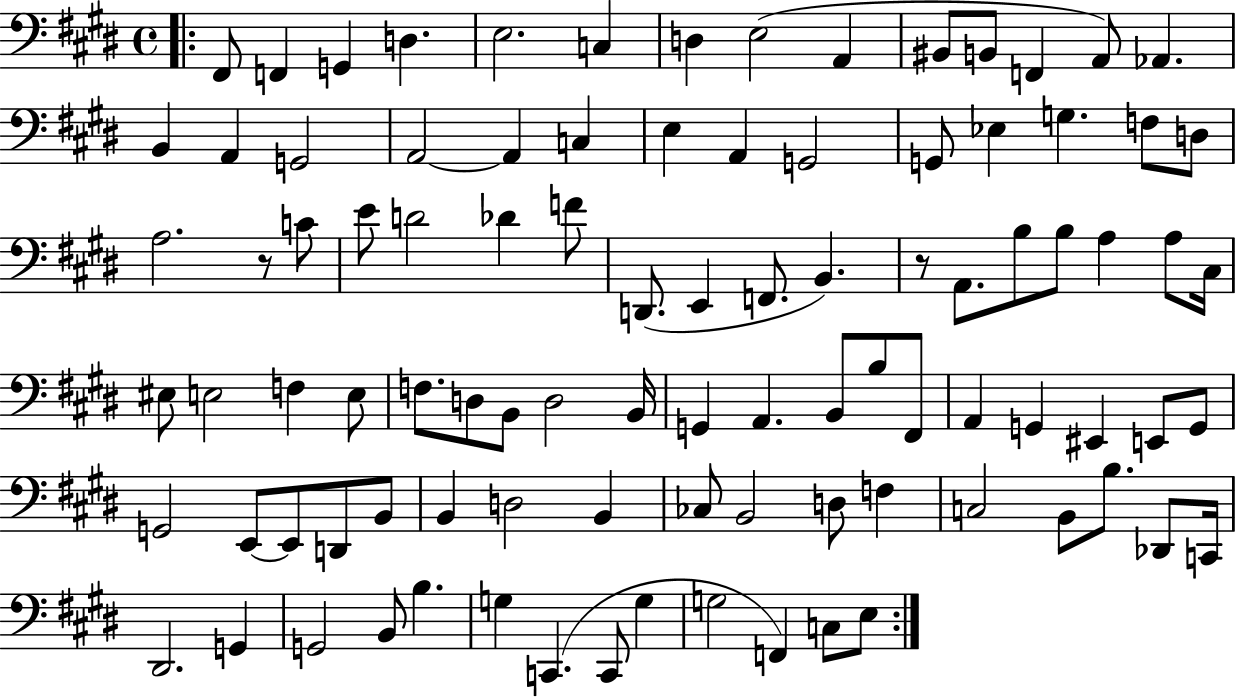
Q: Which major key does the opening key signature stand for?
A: E major